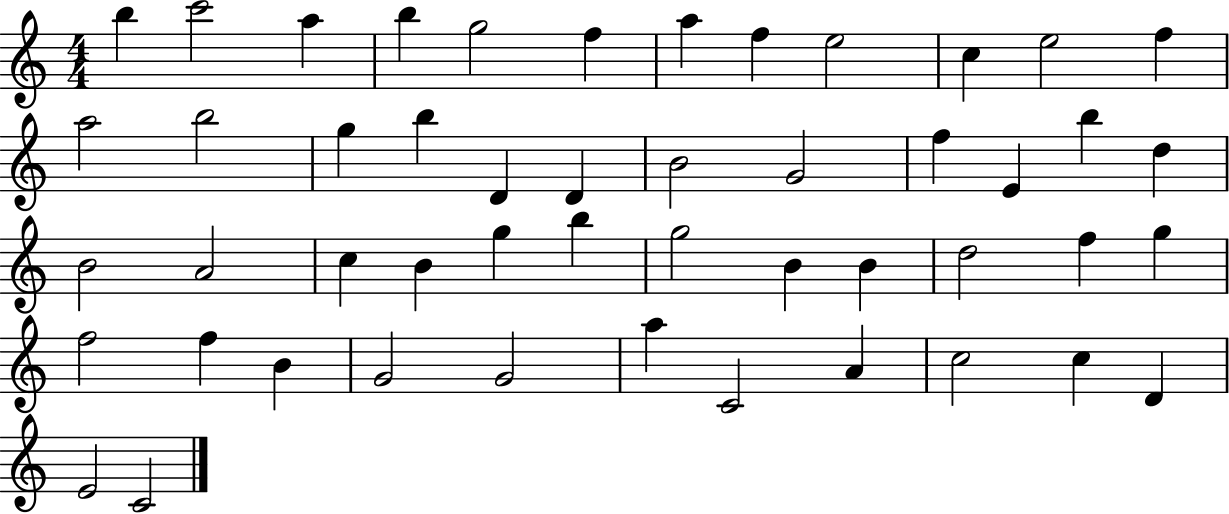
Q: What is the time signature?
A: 4/4